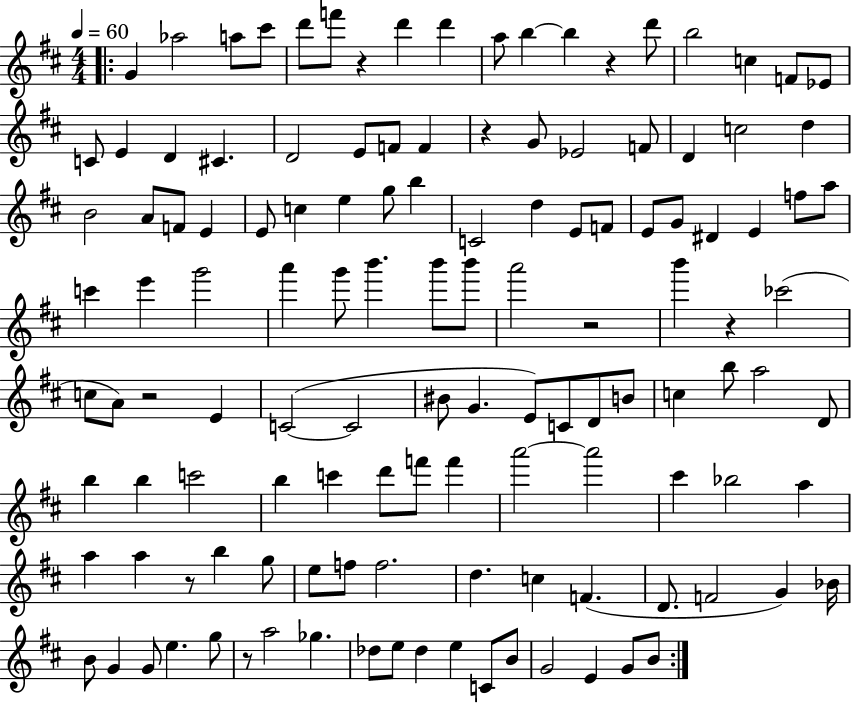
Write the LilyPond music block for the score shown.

{
  \clef treble
  \numericTimeSignature
  \time 4/4
  \key d \major
  \tempo 4 = 60
  \repeat volta 2 { \bar ".|:" g'4 aes''2 a''8 cis'''8 | d'''8 f'''8 r4 d'''4 d'''4 | a''8 b''4~ b''4 r4 d'''8 | b''2 c''4 f'8 ees'8 | \break c'8 e'4 d'4 cis'4. | d'2 e'8 f'8 f'4 | r4 g'8 ees'2 f'8 | d'4 c''2 d''4 | \break b'2 a'8 f'8 e'4 | e'8 c''4 e''4 g''8 b''4 | c'2 d''4 e'8 f'8 | e'8 g'8 dis'4 e'4 f''8 a''8 | \break c'''4 e'''4 g'''2 | a'''4 g'''8 b'''4. b'''8 b'''8 | a'''2 r2 | b'''4 r4 ces'''2( | \break c''8 a'8) r2 e'4 | c'2~( c'2 | bis'8 g'4. e'8) c'8 d'8 b'8 | c''4 b''8 a''2 d'8 | \break b''4 b''4 c'''2 | b''4 c'''4 d'''8 f'''8 f'''4 | a'''2~ a'''2 | cis'''4 bes''2 a''4 | \break a''4 a''4 r8 b''4 g''8 | e''8 f''8 f''2. | d''4. c''4 f'4.( | d'8. f'2 g'4) bes'16 | \break b'8 g'4 g'8 e''4. g''8 | r8 a''2 ges''4. | des''8 e''8 des''4 e''4 c'8 b'8 | g'2 e'4 g'8 b'8 | \break }
}